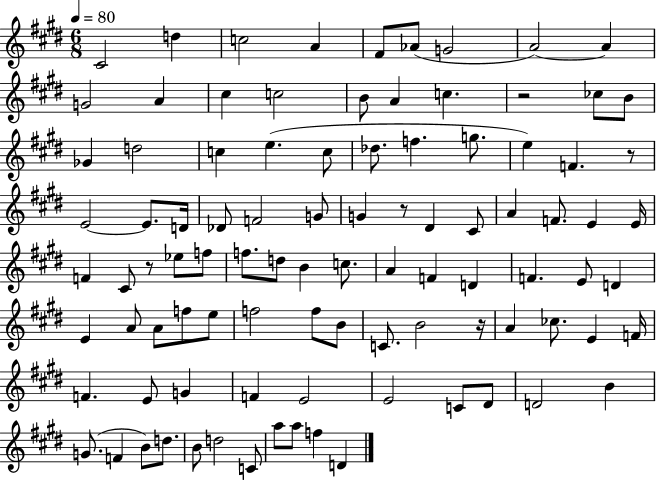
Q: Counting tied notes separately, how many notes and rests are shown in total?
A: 95